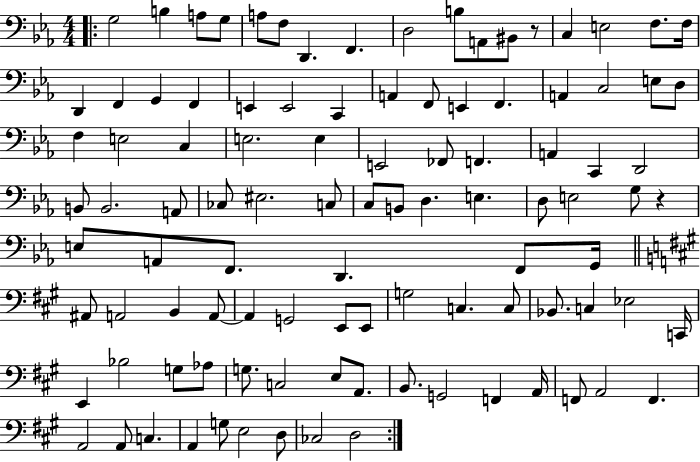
{
  \clef bass
  \numericTimeSignature
  \time 4/4
  \key ees \major
  \repeat volta 2 { \bar ".|:" g2 b4 a8 g8 | a8 f8 d,4. f,4. | d2 b8 a,8 bis,8 r8 | c4 e2 f8. f16 | \break d,4 f,4 g,4 f,4 | e,4 e,2 c,4 | a,4 f,8 e,4 f,4. | a,4 c2 e8 d8 | \break f4 e2 c4 | e2. e4 | e,2 fes,8 f,4. | a,4 c,4 d,2 | \break b,8 b,2. a,8 | ces8 eis2. c8 | c8 b,8 d4. e4. | d8 e2 g8 r4 | \break e8 a,8 f,8. d,4. f,8 g,16 | \bar "||" \break \key a \major ais,8 a,2 b,4 a,8~ | a,4 g,2 e,8 e,8 | g2 c4. c8 | bes,8. c4 ees2 c,16 | \break e,4 bes2 g8 aes8 | g8. c2 e8 a,8. | b,8. g,2 f,4 a,16 | f,8 a,2 f,4. | \break a,2 a,8 c4. | a,4 g8 e2 d8 | ces2 d2 | }
}